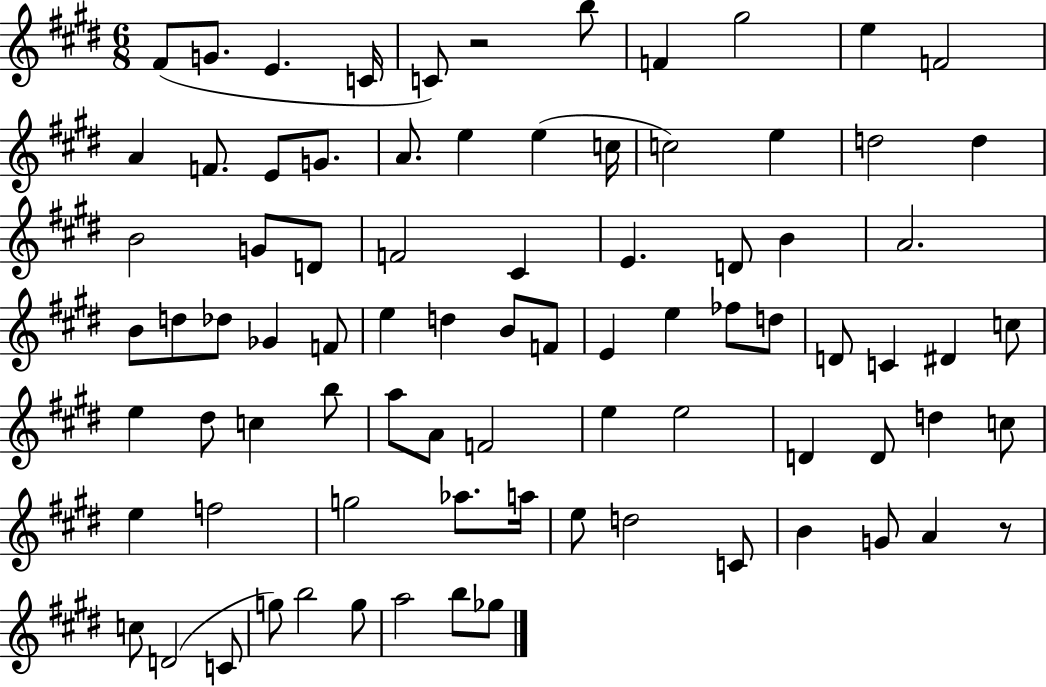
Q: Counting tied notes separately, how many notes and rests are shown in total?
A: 83